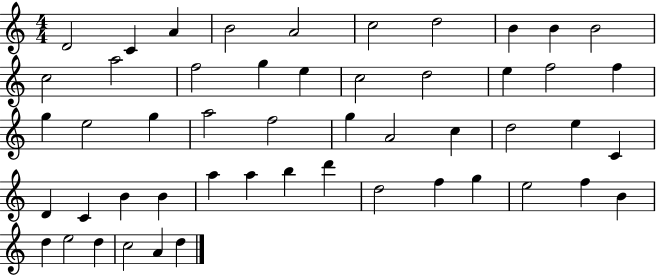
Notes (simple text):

D4/h C4/q A4/q B4/h A4/h C5/h D5/h B4/q B4/q B4/h C5/h A5/h F5/h G5/q E5/q C5/h D5/h E5/q F5/h F5/q G5/q E5/h G5/q A5/h F5/h G5/q A4/h C5/q D5/h E5/q C4/q D4/q C4/q B4/q B4/q A5/q A5/q B5/q D6/q D5/h F5/q G5/q E5/h F5/q B4/q D5/q E5/h D5/q C5/h A4/q D5/q